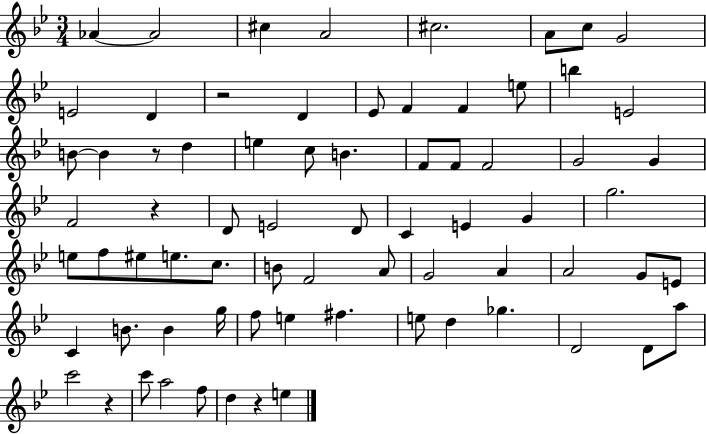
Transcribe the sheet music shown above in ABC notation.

X:1
T:
M:3/4
L:1/8
K:Bb
_A2- _A4 | ^c2 A4 | ^c6 | A c G4 |
=E4 D2 | z4 D2 | E F2 F2 =e | =b2 =E4 |
=B- =B2 z d2 | =e2 c =B3 | F F F4 | G4 G2 |
F4 z2 | D =E4 D | C2 =E2 G2 | g6 |
=e f ^e =e3/2 c3/2 | =B F4 A | G4 A2 | A4 G =E |
C2 =B3/2 =B2 g/2 | f =e2 ^f3 | =e d2 _g3 | D4 D a |
c'4 z2 | c' a4 f | d2 z2 =e2 |]